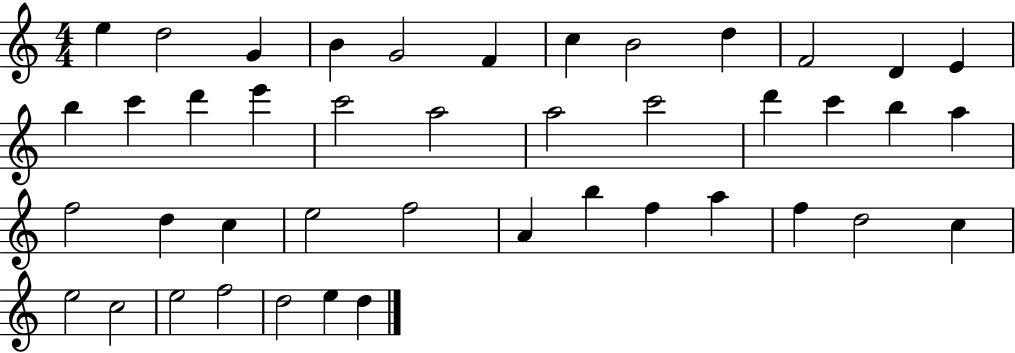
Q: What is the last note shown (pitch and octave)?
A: D5